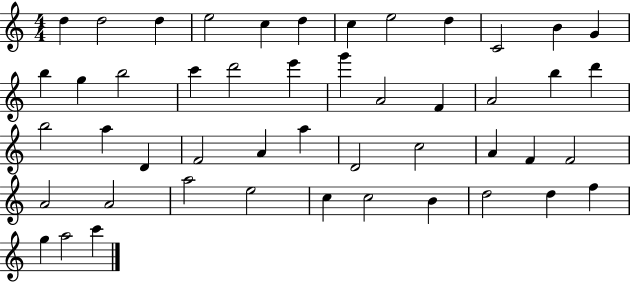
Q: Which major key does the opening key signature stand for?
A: C major